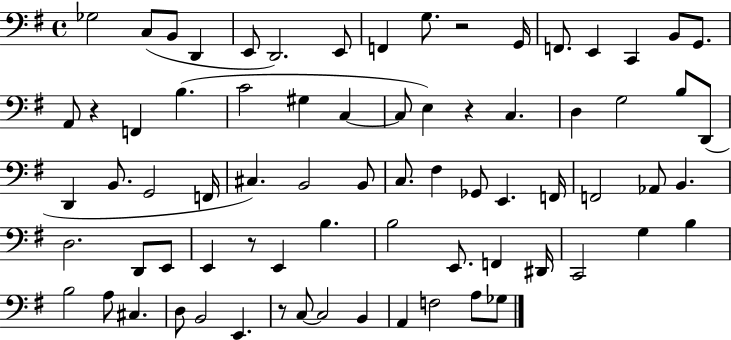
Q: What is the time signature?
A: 4/4